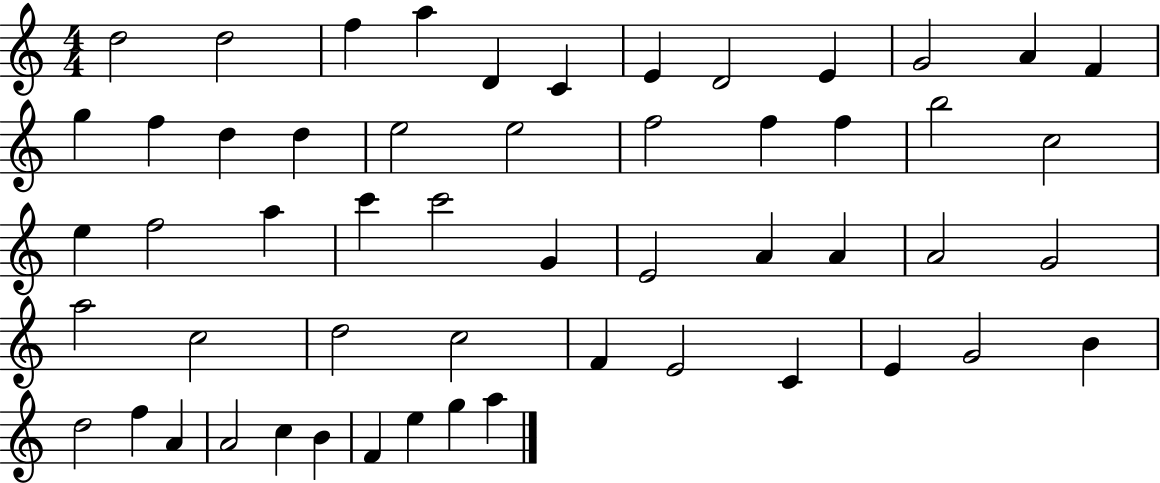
{
  \clef treble
  \numericTimeSignature
  \time 4/4
  \key c \major
  d''2 d''2 | f''4 a''4 d'4 c'4 | e'4 d'2 e'4 | g'2 a'4 f'4 | \break g''4 f''4 d''4 d''4 | e''2 e''2 | f''2 f''4 f''4 | b''2 c''2 | \break e''4 f''2 a''4 | c'''4 c'''2 g'4 | e'2 a'4 a'4 | a'2 g'2 | \break a''2 c''2 | d''2 c''2 | f'4 e'2 c'4 | e'4 g'2 b'4 | \break d''2 f''4 a'4 | a'2 c''4 b'4 | f'4 e''4 g''4 a''4 | \bar "|."
}